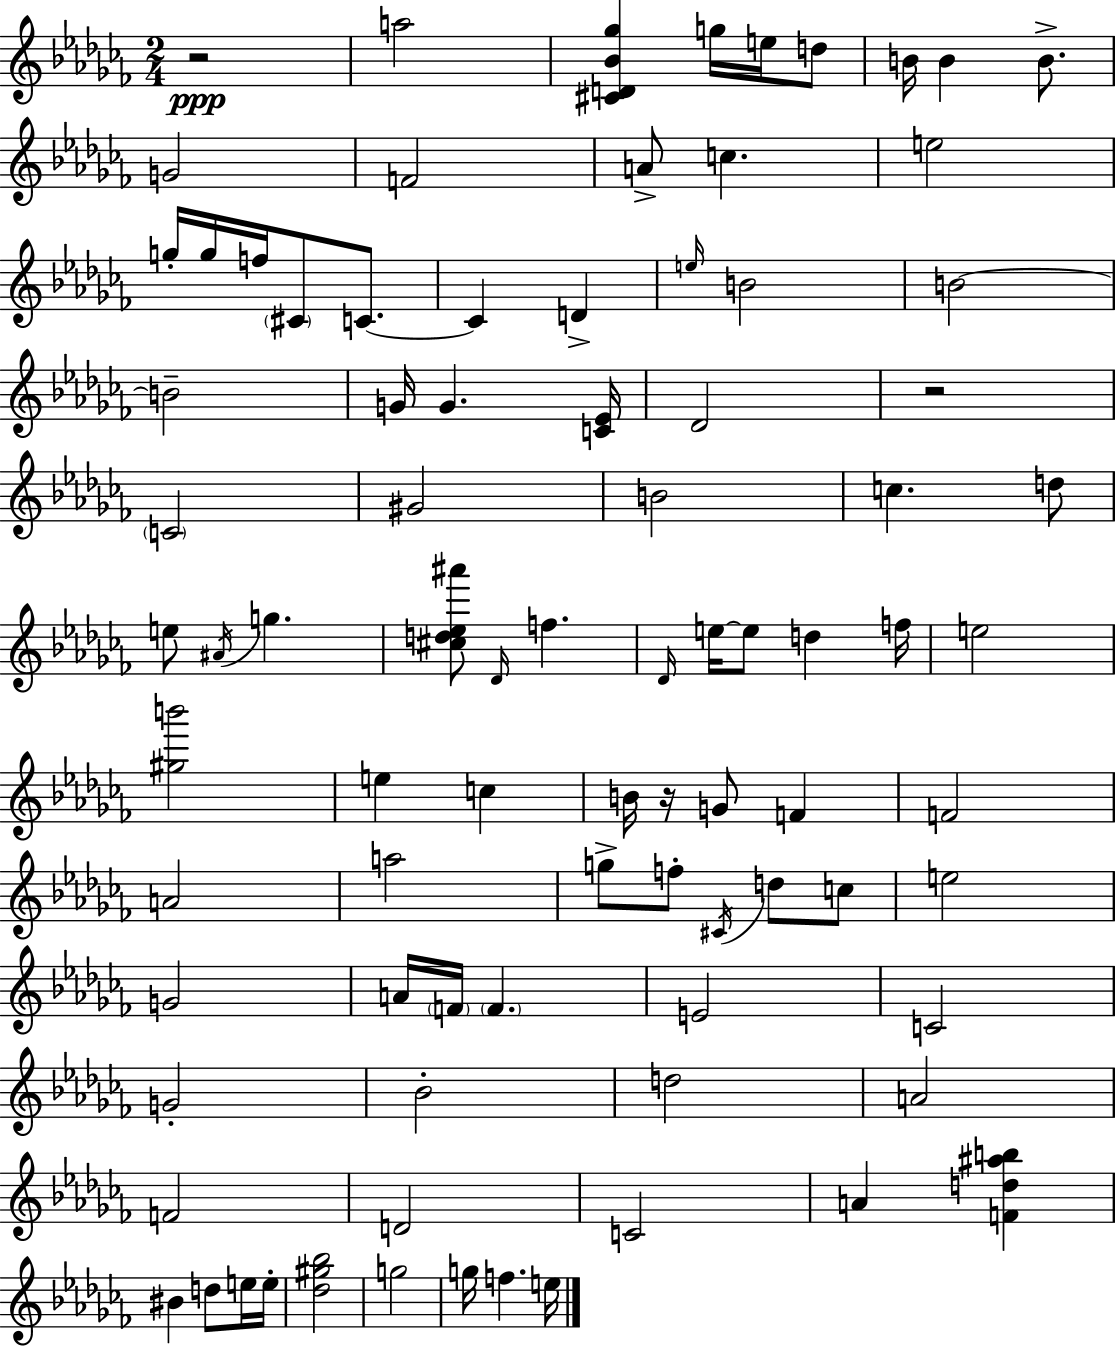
{
  \clef treble
  \numericTimeSignature
  \time 2/4
  \key aes \minor
  r2\ppp | a''2 | <cis' d' bes' ges''>4 g''16 e''16 d''8 | b'16 b'4 b'8.-> | \break g'2 | f'2 | a'8-> c''4. | e''2 | \break g''16-. g''16 f''16 \parenthesize cis'8 c'8.~ | c'4 d'4-> | \grace { e''16 } b'2 | b'2~ | \break b'2-- | g'16 g'4. <c' ees'>16 | des'2 | r2 | \break \parenthesize c'2 | gis'2 | b'2 | c''4. d''8 | \break e''8 \acciaccatura { ais'16 } g''4. | <cis'' d'' ees'' ais'''>8 \grace { des'16 } f''4. | \grace { des'16 } e''16~ e''8 d''4 f''16 | e''2 | \break <gis'' b'''>2 | e''4 c''4 | b'16 r16 g'8 f'4 | f'2 | \break a'2 | a''2 | g''8-> f''8-. \acciaccatura { cis'16 } d''8 c''8 | e''2 | \break g'2 | a'16 \parenthesize f'16 \parenthesize f'4. | e'2 | c'2 | \break g'2-. | bes'2-. | d''2 | a'2 | \break f'2 | d'2 | c'2 | a'4 <f' d'' ais'' b''>4 | \break bis'4 d''8 e''16 e''16-. | <des'' gis'' bes''>2 | g''2 | g''16 f''4. e''16 | \break \bar "|."
}